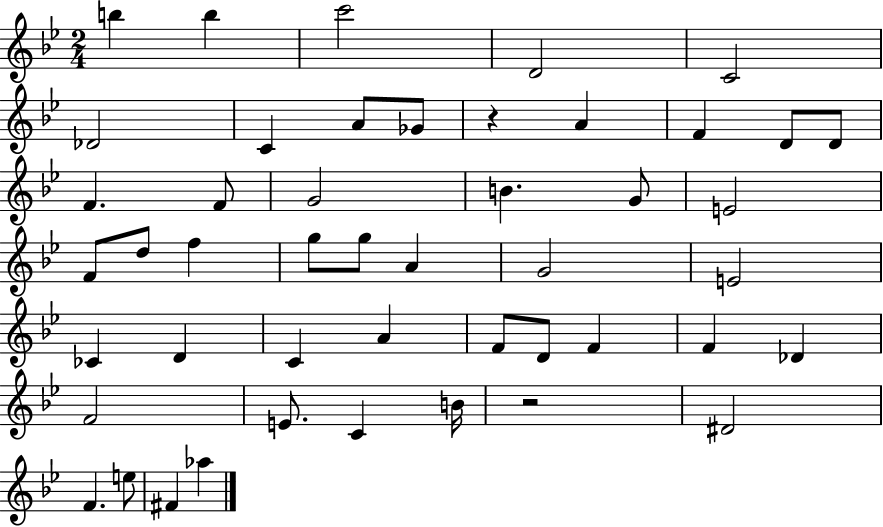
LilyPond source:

{
  \clef treble
  \numericTimeSignature
  \time 2/4
  \key bes \major
  b''4 b''4 | c'''2 | d'2 | c'2 | \break des'2 | c'4 a'8 ges'8 | r4 a'4 | f'4 d'8 d'8 | \break f'4. f'8 | g'2 | b'4. g'8 | e'2 | \break f'8 d''8 f''4 | g''8 g''8 a'4 | g'2 | e'2 | \break ces'4 d'4 | c'4 a'4 | f'8 d'8 f'4 | f'4 des'4 | \break f'2 | e'8. c'4 b'16 | r2 | dis'2 | \break f'4. e''8 | fis'4 aes''4 | \bar "|."
}